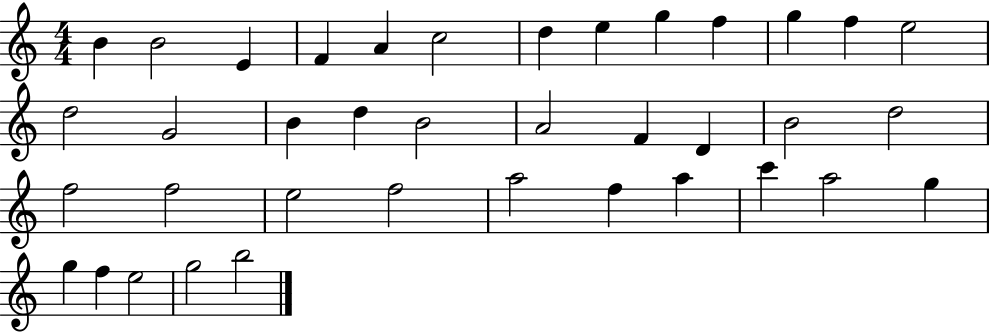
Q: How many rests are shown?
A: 0